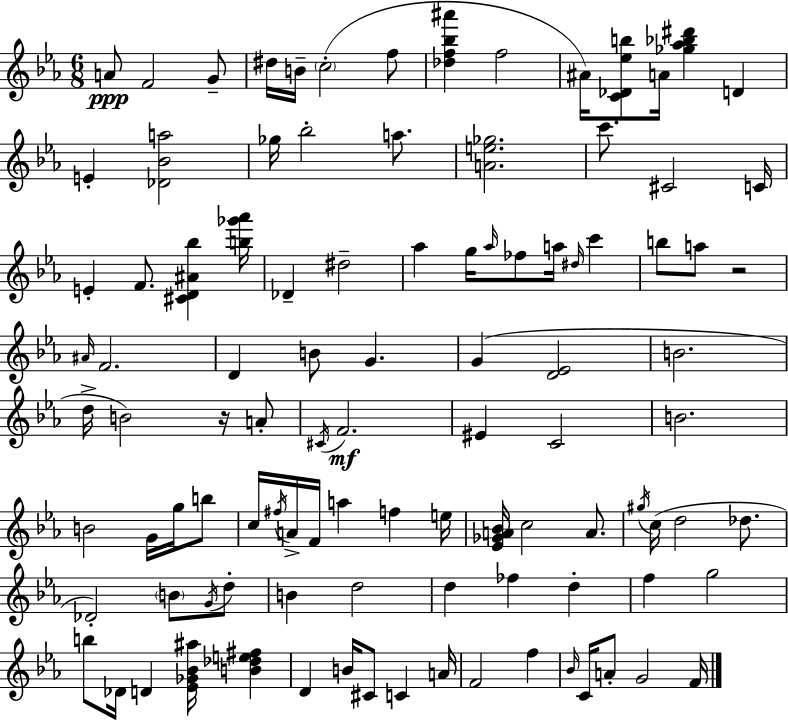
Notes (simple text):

A4/e F4/h G4/e D#5/s B4/s C5/h F5/e [Db5,F5,Bb5,A#6]/q F5/h A#4/s [C4,Db4,Eb5,B5]/e A4/s [Gb5,Ab5,Bb5,D#6]/q D4/q E4/q [Db4,Bb4,A5]/h Gb5/s Bb5/h A5/e. [A4,E5,Gb5]/h. C6/e. C#4/h C4/s E4/q F4/e. [C#4,D4,A#4,Bb5]/q [B5,Gb6,Ab6]/s Db4/q D#5/h Ab5/q G5/s {Ab5/s} Fb5/e A5/s {D#5/s} C6/q B5/e A5/e R/h {A#4/s} F4/h. D4/q B4/e G4/q. G4/q [D4,Eb4]/h B4/h. D5/s B4/h R/s A4/e {C#4/s} F4/h. E#4/q C4/h B4/h. B4/h G4/s G5/s B5/e C5/s {F#5/s} A4/s F4/s A5/q F5/q E5/s [Eb4,Gb4,A4,Bb4]/s C5/h A4/e. {G#5/s} C5/s D5/h Db5/e. Db4/h B4/e {G4/s} D5/e B4/q D5/h D5/q Fb5/q D5/q F5/q G5/h B5/e Db4/s D4/q [Eb4,Gb4,Bb4,A#5]/s [B4,Db5,E5,F#5]/q D4/q B4/s C#4/e C4/q A4/s F4/h F5/q {Bb4/s} C4/s A4/e G4/h F4/s